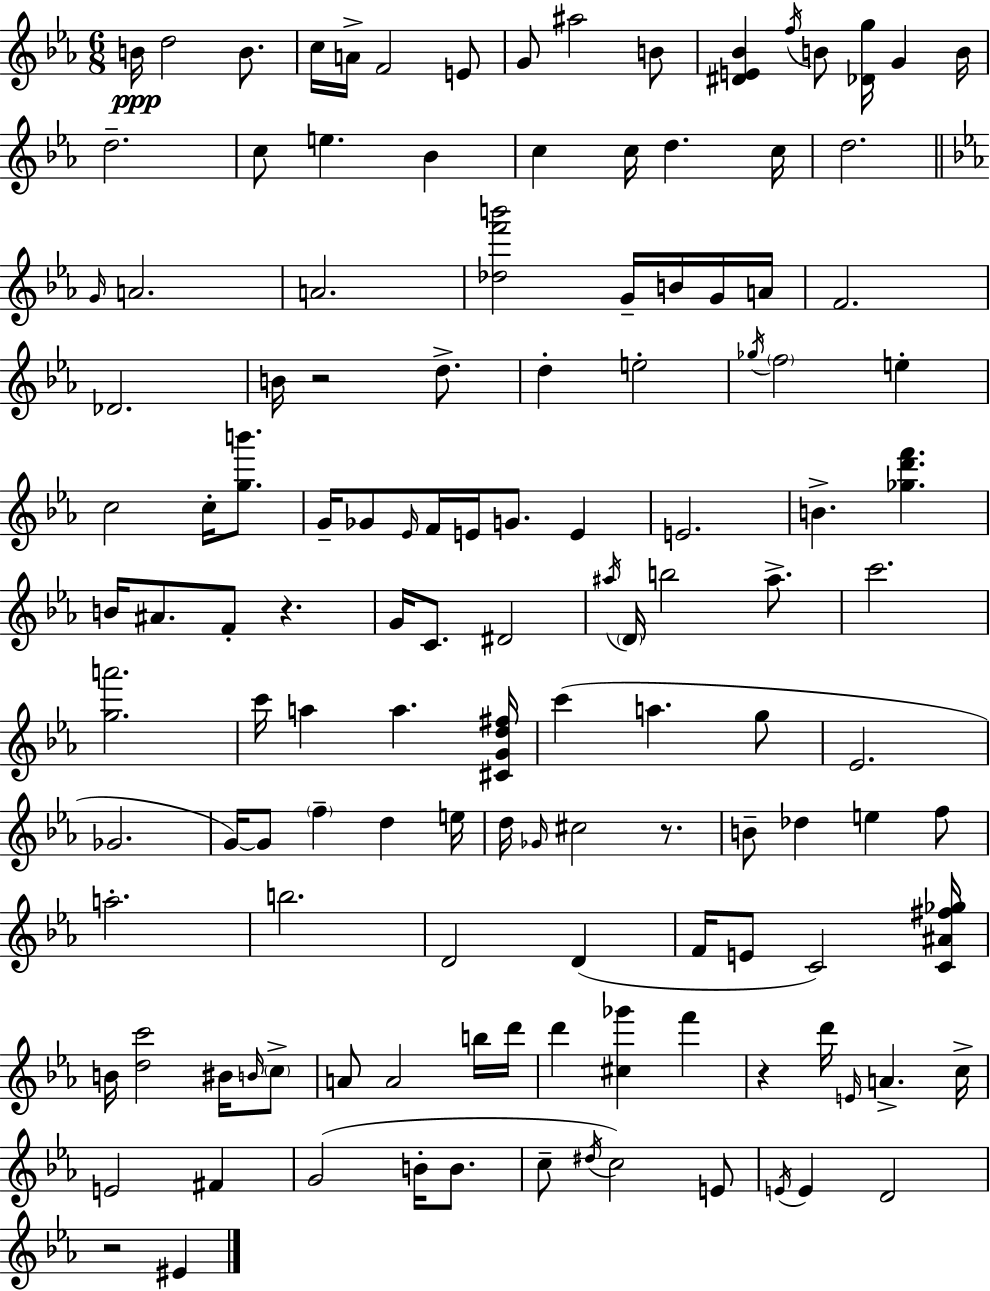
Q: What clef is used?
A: treble